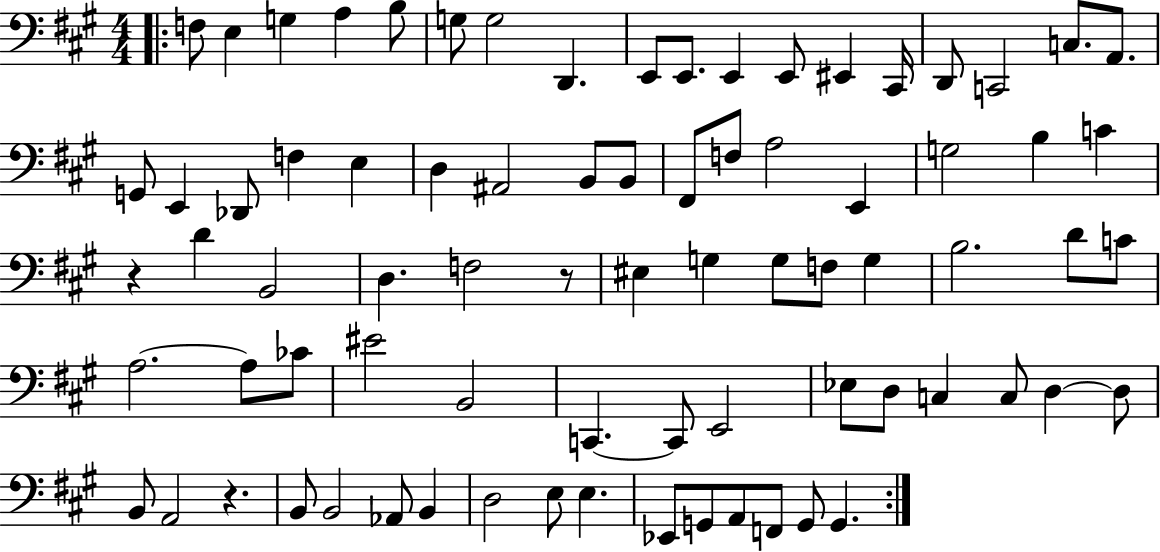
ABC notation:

X:1
T:
M:4/4
L:1/8
K:A clef=bass
|: =F, E,2 =G,2 A,2 B, | =G, =G,4 D,,3 | E,, E,,3/2 E,,2 E,, ^E,,2 C,,/2 | D,, =C,,4 =C,3/2 A,,3/2 |
=G,, E,,2 _D,, =F,2 E,2 | D,2 ^A,,4 B,, B,, | F,, =F, A,4 E,,2 | =G,4 B,2 =C2 |
z2 D2 B,,4 | D,3 =F,4 z | ^E,2 =G,2 =G, =F, =G,2 | B,6 D =C |
A,6- A, _C | ^E4 B,,4 | =C,,3- =C,, E,,4 | _E, D, =C,2 =C, D,2- D, |
B,, A,,4 z3 | B,, B,,4 _A,, B,,2 | D,4 E, E,3 | _E,, =G,, A,, =F,, =G,, =G,,3 :|